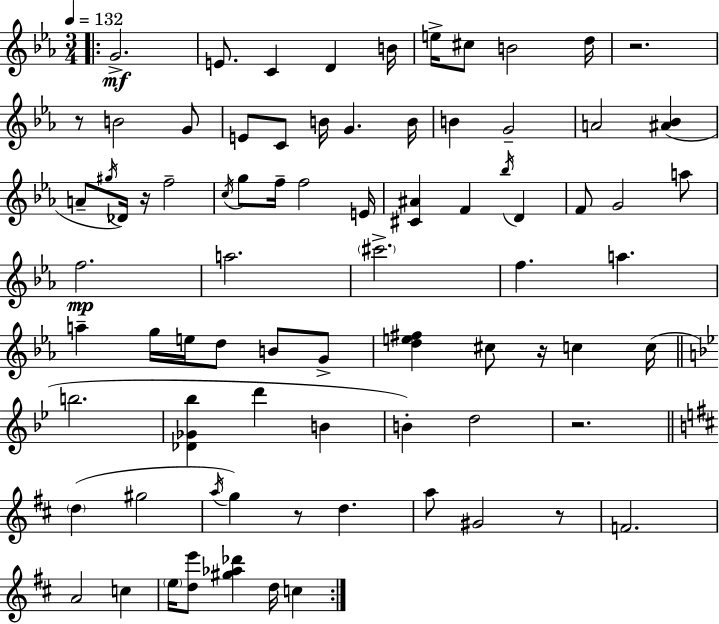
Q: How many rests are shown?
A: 7